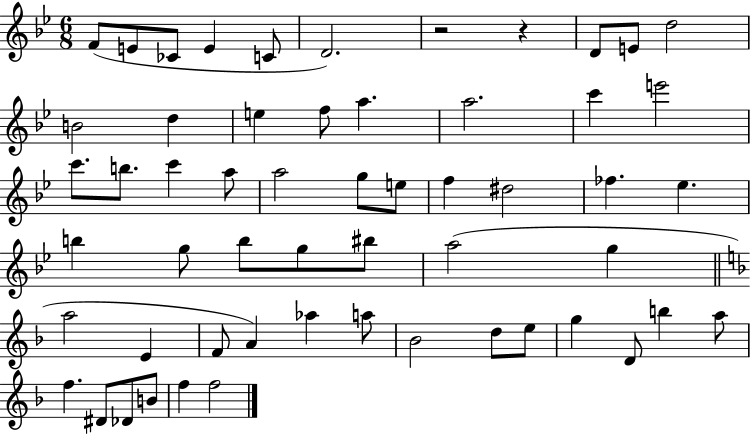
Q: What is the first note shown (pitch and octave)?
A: F4